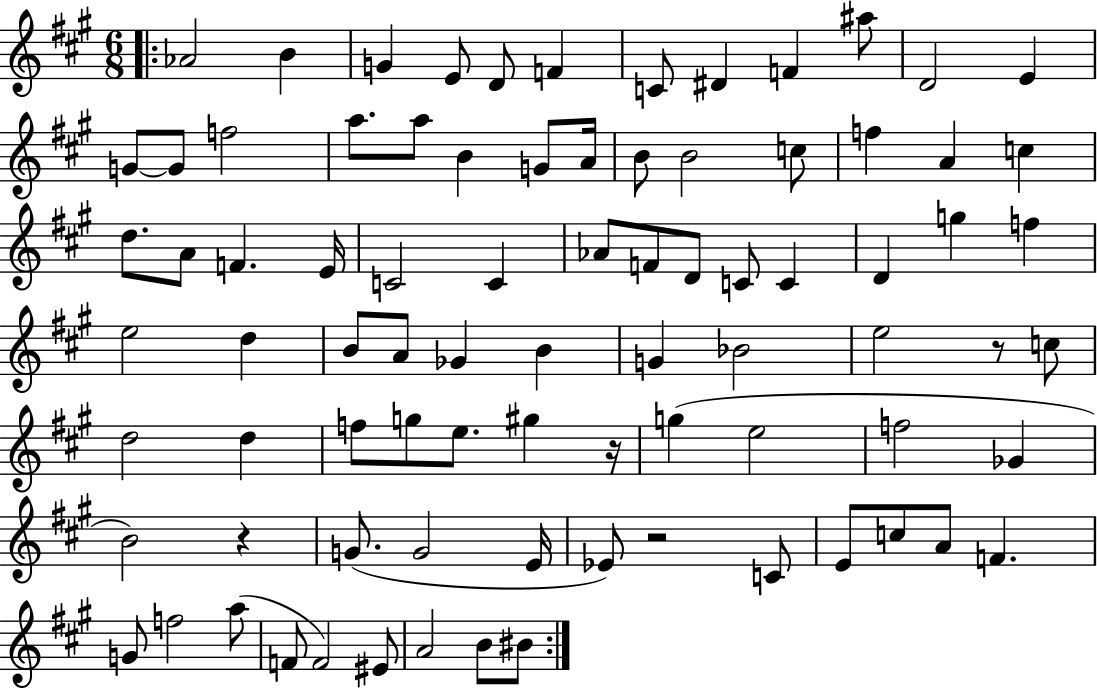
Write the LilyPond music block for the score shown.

{
  \clef treble
  \numericTimeSignature
  \time 6/8
  \key a \major
  \repeat volta 2 { \bar ".|:" aes'2 b'4 | g'4 e'8 d'8 f'4 | c'8 dis'4 f'4 ais''8 | d'2 e'4 | \break g'8~ g'8 f''2 | a''8. a''8 b'4 g'8 a'16 | b'8 b'2 c''8 | f''4 a'4 c''4 | \break d''8. a'8 f'4. e'16 | c'2 c'4 | aes'8 f'8 d'8 c'8 c'4 | d'4 g''4 f''4 | \break e''2 d''4 | b'8 a'8 ges'4 b'4 | g'4 bes'2 | e''2 r8 c''8 | \break d''2 d''4 | f''8 g''8 e''8. gis''4 r16 | g''4( e''2 | f''2 ges'4 | \break b'2) r4 | g'8.( g'2 e'16 | ees'8) r2 c'8 | e'8 c''8 a'8 f'4. | \break g'8 f''2 a''8( | f'8 f'2) eis'8 | a'2 b'8 bis'8 | }
}